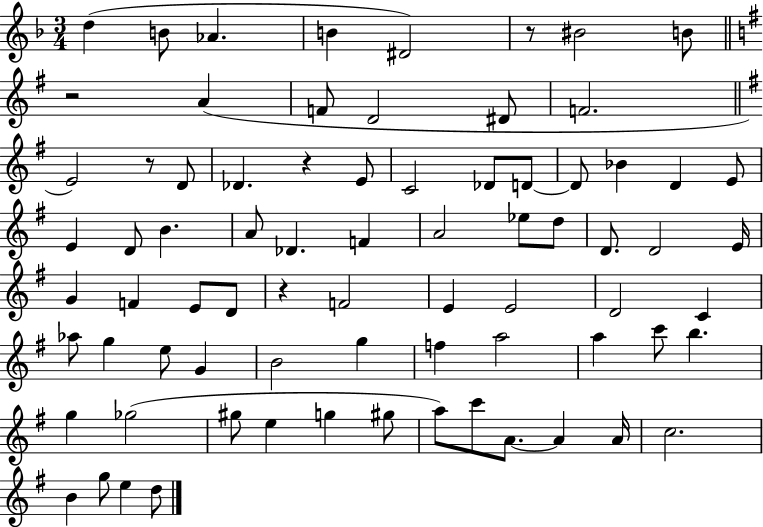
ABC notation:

X:1
T:
M:3/4
L:1/8
K:F
(d2 =B _A3 | =B2 ^D4) | z ^B4 =B ||
K:Em
z4 (A2 | =F D4 ^D | =F6 ||
K:G
E4) z D | _D3 z2 E | C4 _D =D- | D _B2 D2 E |
E2 D B3 | A _D3 =F2 | A4 _e d | D3/2 D4 E/2 |
G2 =F2 E D | z2 =F4 | E2 E4 | D4 C2 |
_a g2 e G2 | B4 g2 | =f2 a4 | a2 c' b3 |
g2 (_g4 | ^g e2 =g2 ^g | a) c' A3/2- A2 A/2 | c6 |
B2 g e2 d |]